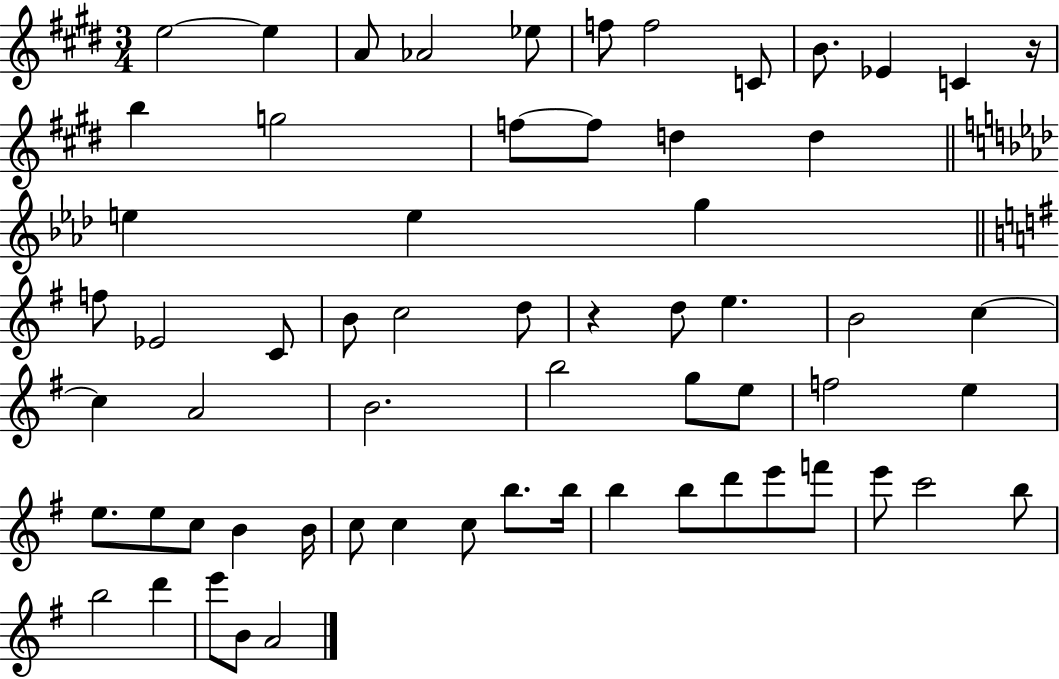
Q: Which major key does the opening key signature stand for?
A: E major